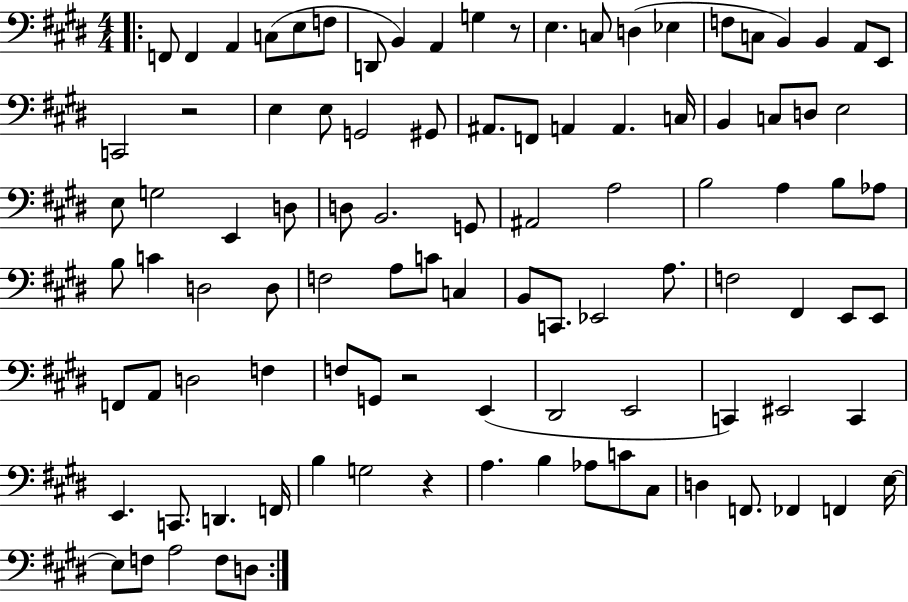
X:1
T:
M:4/4
L:1/8
K:E clef=bass
|: =F,, =F,,2 A,,2 (=C, E, =F, | =D,, B,,2) A,,2 =G,2 z | E,3 =C, (=D,2 _E,2 | =F, =C, B,,2) B,,2 A,, E,, |
=C,,4 z4 | E,2 E, =G,,4 ^G,, | ^A,,3/2 =F,, =A,,2 =A,,3 =C,/2 | B,,2 =C, =D, E,4 |
E, =G,4 E,,2 =D, | =D, B,,6 =G,, | ^A,,4 =A,4 | B,4 A,2 B, _A, |
B, =C2 =D,4 =D, | =F,4 A, =C =C,2 | B,, =C,,3/2 _E,,4 A,3/2 | =F,4 ^F,,2 E,, E,, |
=F,, A,, =D,4 =F,2 | =F, =G,, z4 (E,,2 | D,,4 E,,4 | =C,,2) ^E,,4 =C,,2 |
E,,3 =C,,3/2 =D,,3 =F,,/2 | B,2 =G,4 z2 | A,3 B,2 _A, =C ^C, | =D,2 =F,,3/2 _F,,2 =F,,2 E,/2- |
E, =F, A,4 =F, =D, :|